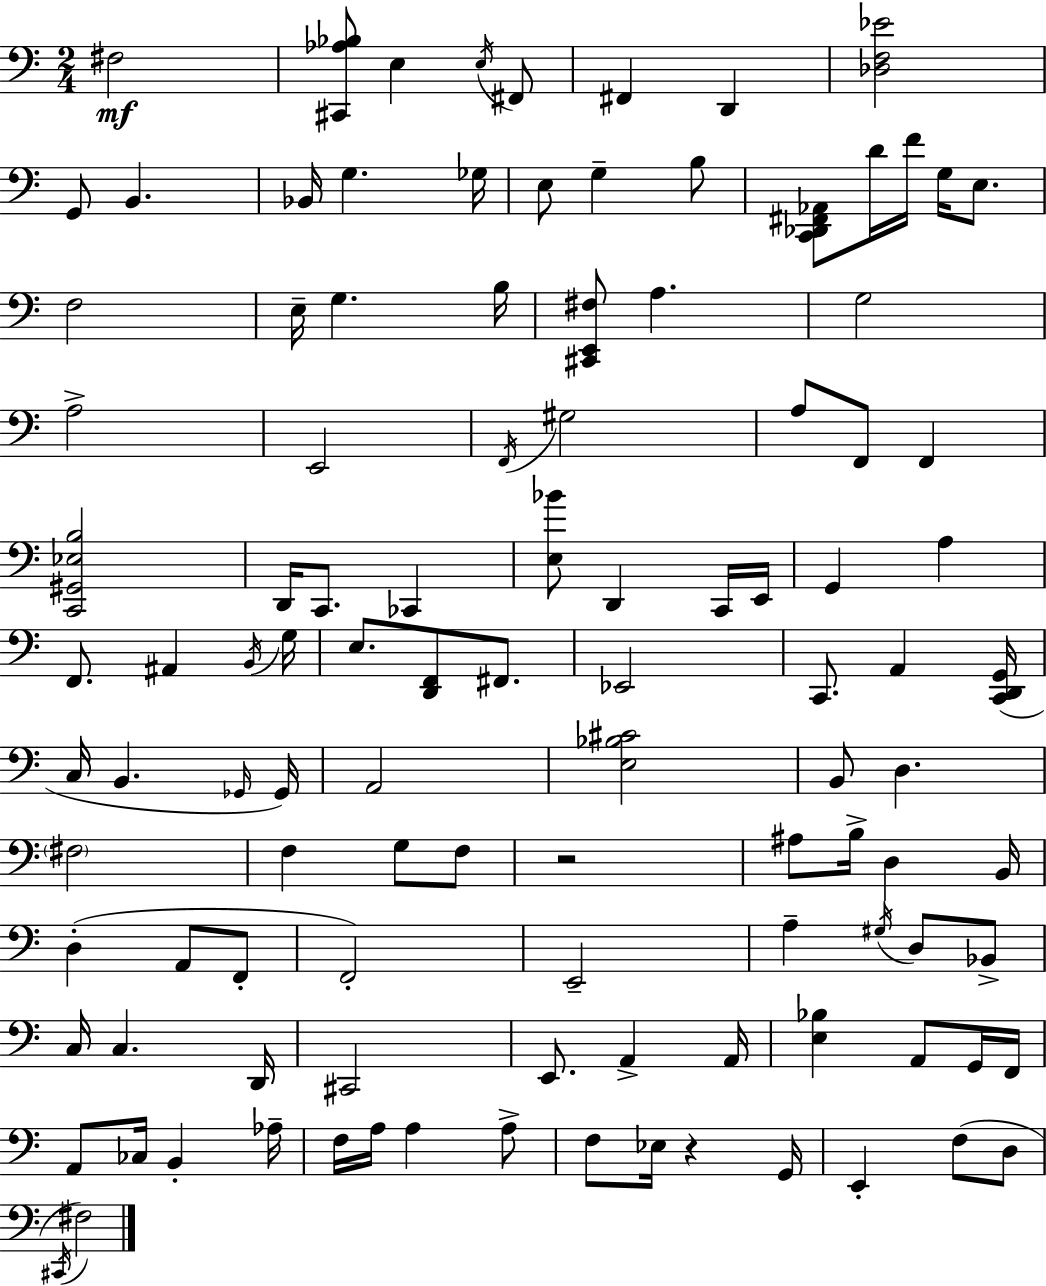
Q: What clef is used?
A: bass